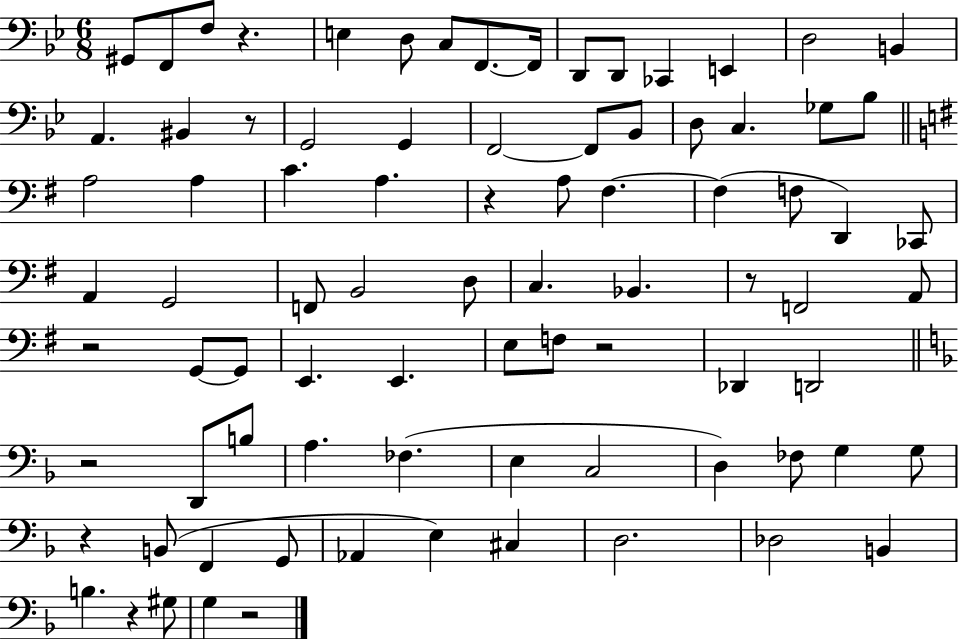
G#2/e F2/e F3/e R/q. E3/q D3/e C3/e F2/e. F2/s D2/e D2/e Cb2/q E2/q D3/h B2/q A2/q. B#2/q R/e G2/h G2/q F2/h F2/e Bb2/e D3/e C3/q. Gb3/e Bb3/e A3/h A3/q C4/q. A3/q. R/q A3/e F#3/q. F#3/q F3/e D2/q Cb2/e A2/q G2/h F2/e B2/h D3/e C3/q. Bb2/q. R/e F2/h A2/e R/h G2/e G2/e E2/q. E2/q. E3/e F3/e R/h Db2/q D2/h R/h D2/e B3/e A3/q. Fb3/q. E3/q C3/h D3/q Fb3/e G3/q G3/e R/q B2/e F2/q G2/e Ab2/q E3/q C#3/q D3/h. Db3/h B2/q B3/q. R/q G#3/e G3/q R/h